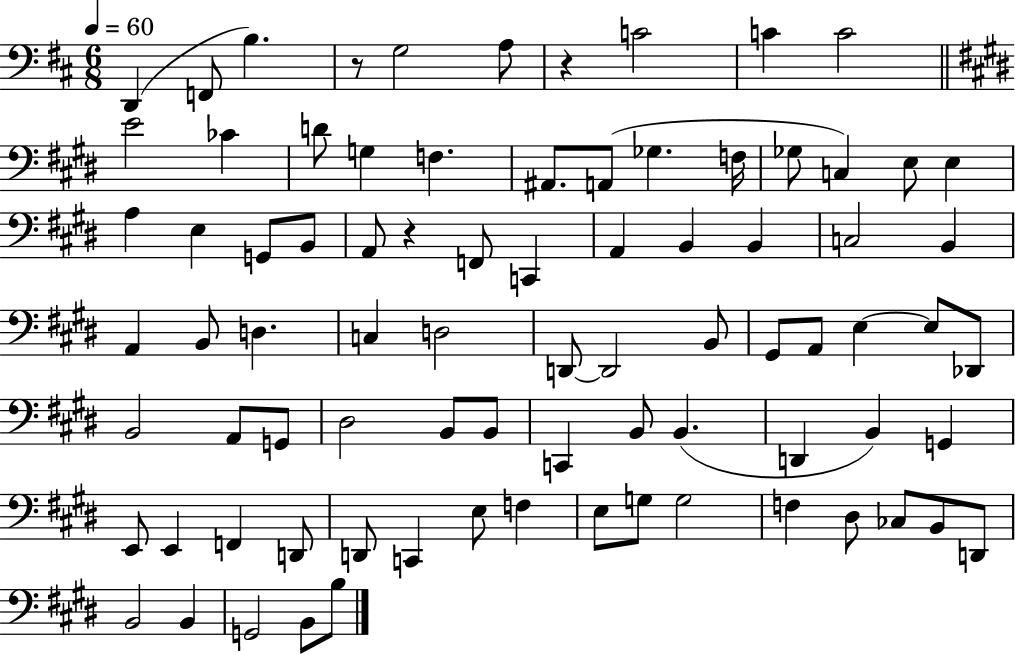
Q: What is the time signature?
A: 6/8